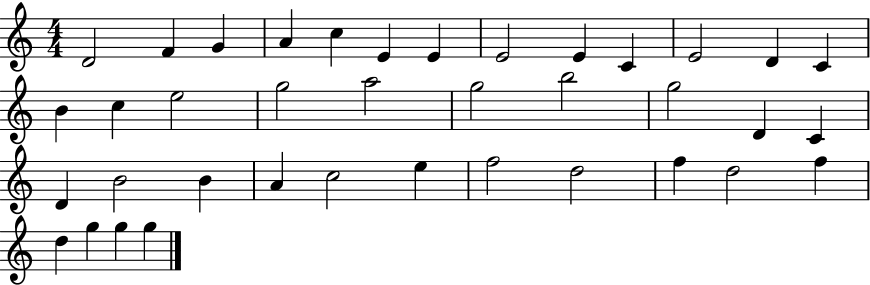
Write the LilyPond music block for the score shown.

{
  \clef treble
  \numericTimeSignature
  \time 4/4
  \key c \major
  d'2 f'4 g'4 | a'4 c''4 e'4 e'4 | e'2 e'4 c'4 | e'2 d'4 c'4 | \break b'4 c''4 e''2 | g''2 a''2 | g''2 b''2 | g''2 d'4 c'4 | \break d'4 b'2 b'4 | a'4 c''2 e''4 | f''2 d''2 | f''4 d''2 f''4 | \break d''4 g''4 g''4 g''4 | \bar "|."
}